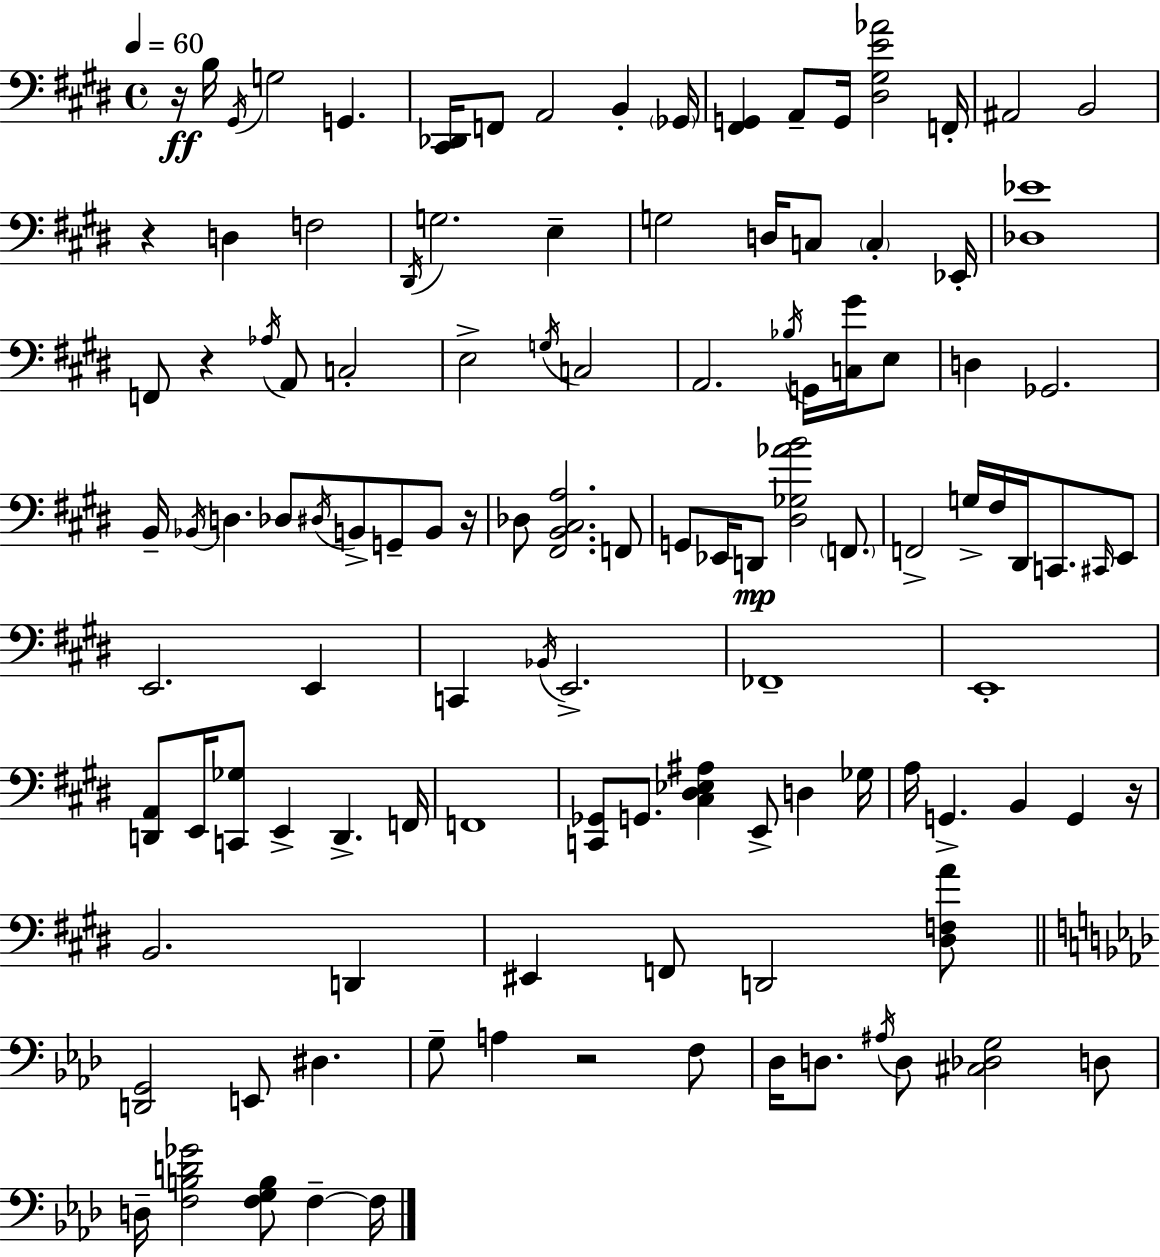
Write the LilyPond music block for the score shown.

{
  \clef bass
  \time 4/4
  \defaultTimeSignature
  \key e \major
  \tempo 4 = 60
  r16\ff b16 \acciaccatura { gis,16 } g2 g,4. | <cis, des,>16 f,8 a,2 b,4-. \parenthesize ges,16 | <fis, g,>4 a,8-- g,16 <dis gis e' aes'>2 f,16-. | ais,2 b,2 | \break r4 d4 f2 | \acciaccatura { dis,16 } g2. e4-- | g2 d16 c8 \parenthesize c4-. ees,16-. | <des ees'>1 | \break f,8 r4 \acciaccatura { aes16 } a,8 c2-. | e2-> \acciaccatura { g16 } c2 | a,2. \acciaccatura { bes16 } g,16 <c gis'>16 e8 | d4 ges,2. | \break b,16-- \acciaccatura { bes,16 } d4. des8 \acciaccatura { dis16 } b,8-> g,8-- b,8 r16 | des8 <fis, b, cis a>2. f,8 | g,8 ees,16 d,8\mp <dis ges aes' b'>2 \parenthesize f,8. | f,2-> g16-> fis16 dis,16 c,8. \grace { cis,16 } e,8 | \break e,2. e,4 | c,4 \acciaccatura { bes,16 } e,2.-> | fes,1-- | e,1-. | \break <d, a,>8 e,16 <c, ges>8 e,4-> d,4.-> f,16 | f,1 | <c, ges,>8 g,8. <cis dis ees ais>4 e,8-> d4 ges16 | a16 g,4.-> b,4 g,4 r16 | \break b,2. d,4 | eis,4 f,8 d,2 <dis f a'>8 | \bar "||" \break \key f \minor <d, g,>2 e,8 dis4. | g8-- a4 r2 f8 | des16 d8. \acciaccatura { ais16 } d8 <cis des g>2 d8 | d16-- <f b d' ges'>2 <f g b>8 f4--~ f16 | \break \bar "|."
}